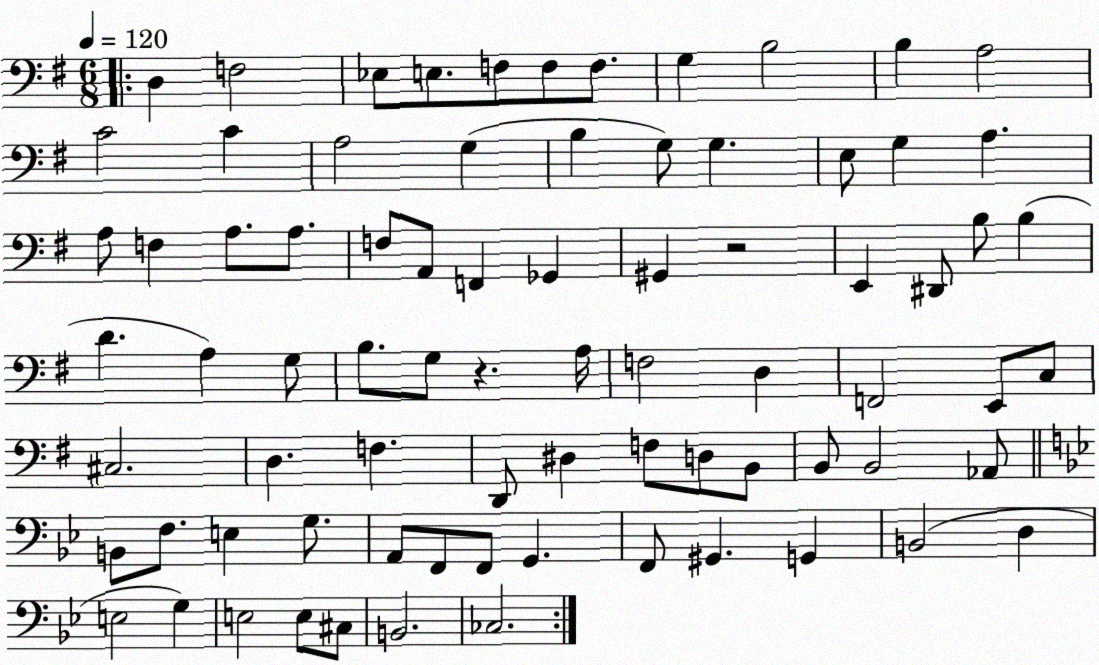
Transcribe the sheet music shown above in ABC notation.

X:1
T:
M:6/8
L:1/8
Q:1/4=120
K:G clef=bass
|: D,2 =F,4 | _E, =E,3/2 =F, =F, =F,3/2 | G,2 B,4 | B,2 A,4 |
C4 C2 | A,4 (G,2 | B,2 G,) G,3 | E, G,2 A,3 |
A, =F,2 A,3/2 A,3/2 | =F, A,, =F,,2 _G,,2 | ^G,,2 z4 | E,,2 ^D,, B, (B,2 |
D3 A,2) G, | B,3/2 G, z3 A,/2 | =F,4 D,2 | =F,,4 E,, C, |
^C,6 | D,3 =F,3 | D,, ^D,2 =F, =D, B,, | B,, B,,4 _A,, ||
K:Gm clef=bass
=B,, F,3/2 =E,2 G,3/2 | A,, F,, F,, G,,3 | F,, ^G,,3 =G,,2 | (=B,,4 D,2 |
=E,4 G,2) | =E,4 =E, ^C, | =B,,6 | _C,6 :|